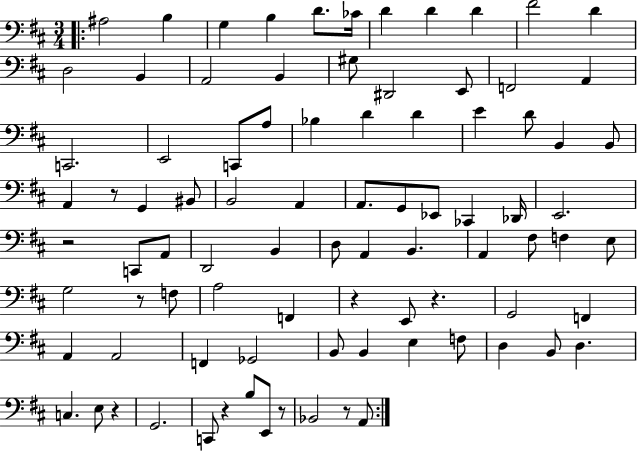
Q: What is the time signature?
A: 3/4